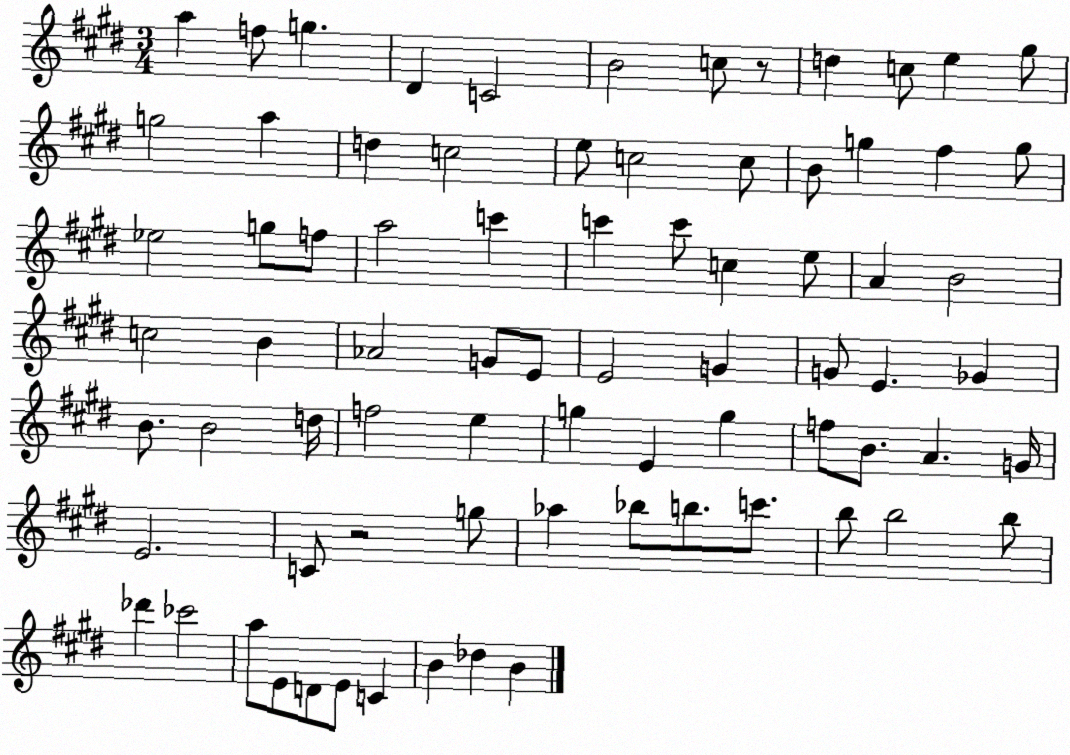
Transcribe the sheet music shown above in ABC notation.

X:1
T:
M:3/4
L:1/8
K:E
a2 =f =g3 | D2 =C4 | B4 =c z | =d2 =c e2 g |
=g4 a2 | =d2 =c4 | e =c4 =c | B =g2 f2 =g |
_e4 =g =f | a4 =c'2 | =c'2 =c' =c2 e | A2 B4 |
=c4 B2 | _A4 =G E | E4 =G2 | =G E3 _G2 |
B3/2 B4 =d/2 | =f4 e2 | =g2 E2 =g2 | =f B3/2 A3 =G/2 |
E6 | =C z4 =g | _a2 _b =b3/2 =c'3/2 | b b4 b |
_d'2 _c'4 | a E =D E =C2 | B2 _d2 B2 |]